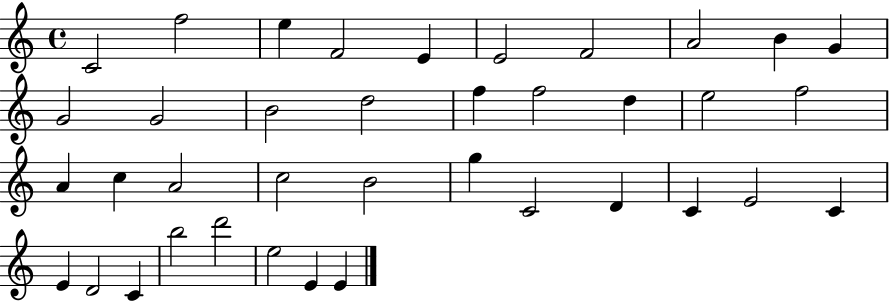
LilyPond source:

{
  \clef treble
  \time 4/4
  \defaultTimeSignature
  \key c \major
  c'2 f''2 | e''4 f'2 e'4 | e'2 f'2 | a'2 b'4 g'4 | \break g'2 g'2 | b'2 d''2 | f''4 f''2 d''4 | e''2 f''2 | \break a'4 c''4 a'2 | c''2 b'2 | g''4 c'2 d'4 | c'4 e'2 c'4 | \break e'4 d'2 c'4 | b''2 d'''2 | e''2 e'4 e'4 | \bar "|."
}